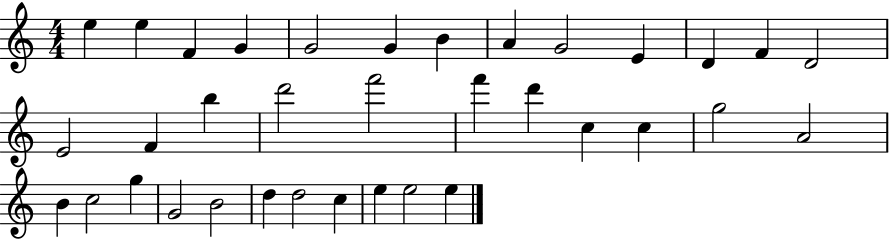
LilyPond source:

{
  \clef treble
  \numericTimeSignature
  \time 4/4
  \key c \major
  e''4 e''4 f'4 g'4 | g'2 g'4 b'4 | a'4 g'2 e'4 | d'4 f'4 d'2 | \break e'2 f'4 b''4 | d'''2 f'''2 | f'''4 d'''4 c''4 c''4 | g''2 a'2 | \break b'4 c''2 g''4 | g'2 b'2 | d''4 d''2 c''4 | e''4 e''2 e''4 | \break \bar "|."
}